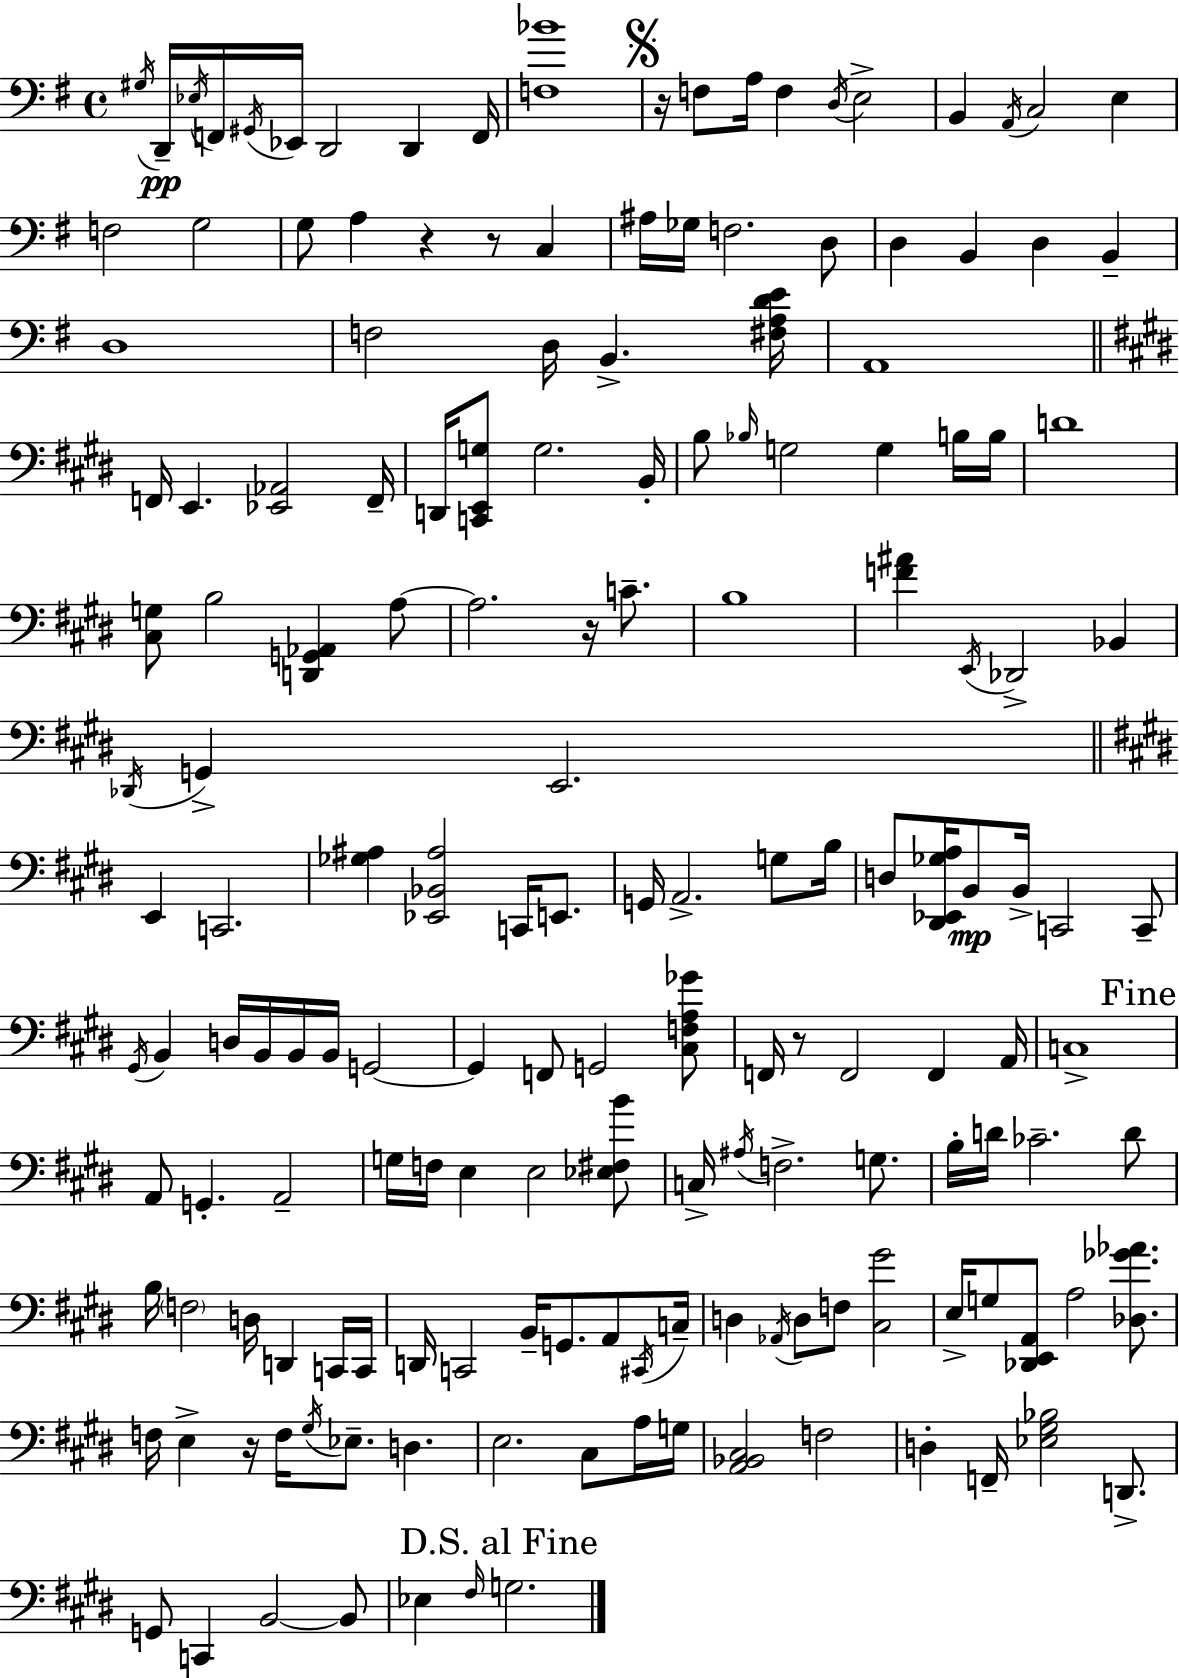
{G#3/s} D2/s {Eb3/s} F2/s {G#2/s} Eb2/s D2/h D2/q F2/s [F3,Bb4]/w R/s F3/e A3/s F3/q {D3/s} E3/h B2/q {A2/s} C3/h E3/q F3/h G3/h G3/e A3/q R/q R/e C3/q A#3/s Gb3/s F3/h. D3/e D3/q B2/q D3/q B2/q D3/w F3/h D3/s B2/q. [F#3,A3,D4,E4]/s A2/w F2/s E2/q. [Eb2,Ab2]/h F2/s D2/s [C2,E2,G3]/e G3/h. B2/s B3/e {Bb3/s} G3/h G3/q B3/s B3/s D4/w [C#3,G3]/e B3/h [D2,G2,Ab2]/q A3/e A3/h. R/s C4/e. B3/w [F4,A#4]/q {E2/s} Db2/h Bb2/q {Db2/s} G2/q E2/h. E2/q C2/h. [Gb3,A#3]/q [Eb2,Bb2,A#3]/h C2/s E2/e. G2/s A2/h. G3/e B3/s D3/e [D#2,Eb2,Gb3,A3]/s B2/e B2/s C2/h C2/e {G#2/s} B2/q D3/s B2/s B2/s B2/s G2/h G2/q F2/e G2/h [C#3,F3,A3,Gb4]/e F2/s R/e F2/h F2/q A2/s C3/w A2/e G2/q. A2/h G3/s F3/s E3/q E3/h [Eb3,F#3,B4]/e C3/s {A#3/s} F3/h. G3/e. B3/s D4/s Cb4/h. D4/e B3/s F3/h D3/s D2/q C2/s C2/s D2/s C2/h B2/s G2/e. A2/e {C#2/s} C3/s D3/q {Ab2/s} D3/e F3/e [C#3,G#4]/h E3/s G3/e [Db2,E2,A2]/e A3/h [Db3,Gb4,Ab4]/e. F3/s E3/q R/s F3/s {G#3/s} Eb3/e. D3/q. E3/h. C#3/e A3/s G3/s [A2,Bb2,C#3]/h F3/h D3/q F2/s [Eb3,G#3,Bb3]/h D2/e. G2/e C2/q B2/h B2/e Eb3/q {F#3/s} G3/h.